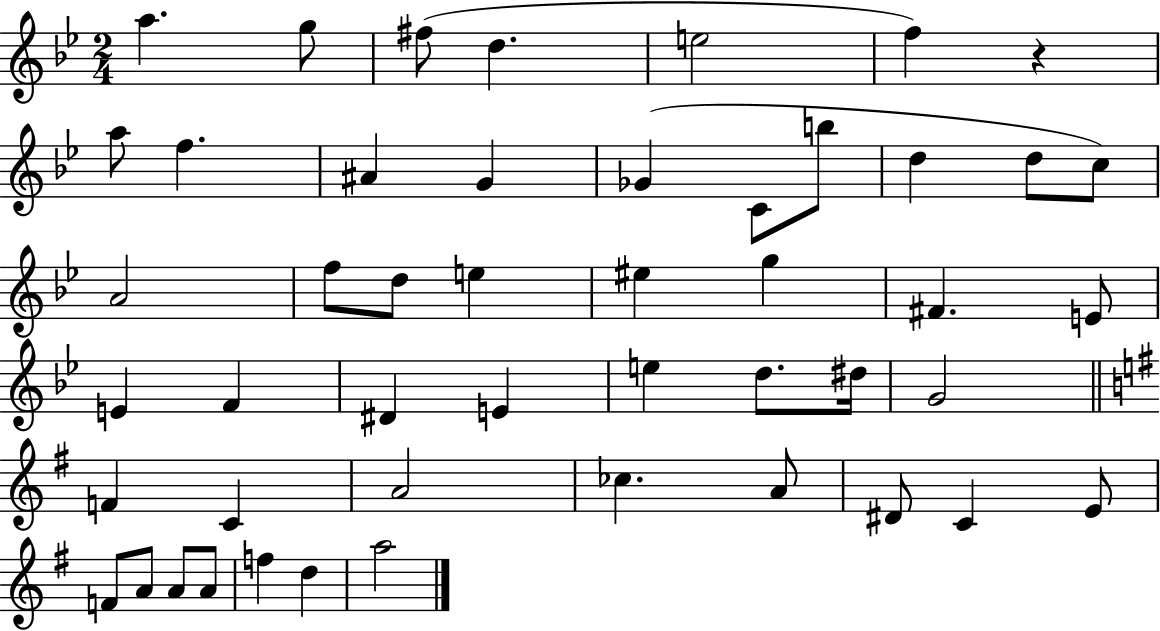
{
  \clef treble
  \numericTimeSignature
  \time 2/4
  \key bes \major
  a''4. g''8 | fis''8( d''4. | e''2 | f''4) r4 | \break a''8 f''4. | ais'4 g'4 | ges'4( c'8 b''8 | d''4 d''8 c''8) | \break a'2 | f''8 d''8 e''4 | eis''4 g''4 | fis'4. e'8 | \break e'4 f'4 | dis'4 e'4 | e''4 d''8. dis''16 | g'2 | \break \bar "||" \break \key e \minor f'4 c'4 | a'2 | ces''4. a'8 | dis'8 c'4 e'8 | \break f'8 a'8 a'8 a'8 | f''4 d''4 | a''2 | \bar "|."
}